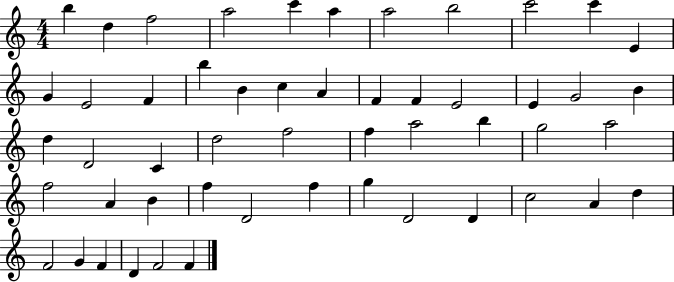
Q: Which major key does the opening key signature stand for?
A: C major